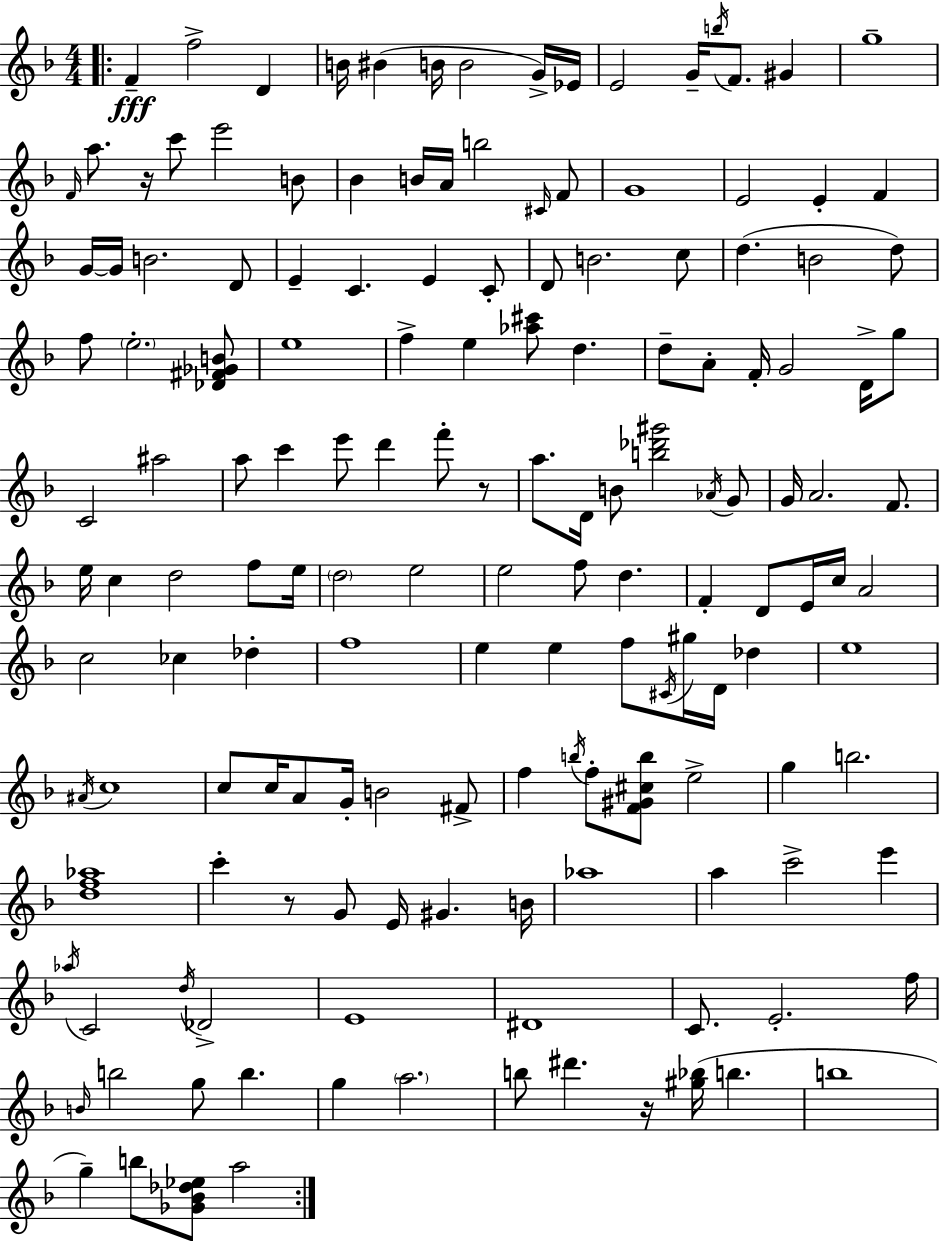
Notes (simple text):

F4/q F5/h D4/q B4/s B#4/q B4/s B4/h G4/s Eb4/s E4/h G4/s {B5/s} F4/e. G#4/q G5/w {F4/s} A5/e. R/s C6/e E6/h B4/e Bb4/q B4/s A4/s B5/h {C#4/s} F4/e G4/w E4/h E4/q F4/q G4/s G4/s B4/h. D4/e E4/q C4/q. E4/q C4/e D4/e B4/h. C5/e D5/q. B4/h D5/e F5/e E5/h. [Db4,F#4,Gb4,B4]/e E5/w F5/q E5/q [Ab5,C#6]/e D5/q. D5/e A4/e F4/s G4/h D4/s G5/e C4/h A#5/h A5/e C6/q E6/e D6/q F6/e R/e A5/e. D4/s B4/e [B5,Db6,G#6]/h {Ab4/s} G4/e G4/s A4/h. F4/e. E5/s C5/q D5/h F5/e E5/s D5/h E5/h E5/h F5/e D5/q. F4/q D4/e E4/s C5/s A4/h C5/h Cb5/q Db5/q F5/w E5/q E5/q F5/e {C#4/s} G#5/s D4/s Db5/q E5/w {A#4/s} C5/w C5/e C5/s A4/e G4/s B4/h F#4/e F5/q {B5/s} F5/e [F4,G#4,C#5,B5]/e E5/h G5/q B5/h. [D5,F5,Ab5]/w C6/q R/e G4/e E4/s G#4/q. B4/s Ab5/w A5/q C6/h E6/q {Ab5/s} C4/h {D5/s} Db4/h E4/w D#4/w C4/e. E4/h. F5/s {B4/s} B5/h G5/e B5/q. G5/q A5/h. B5/e D#6/q. R/s [G#5,Bb5]/s B5/q. B5/w G5/q B5/e [Gb4,Bb4,Db5,Eb5]/e A5/h